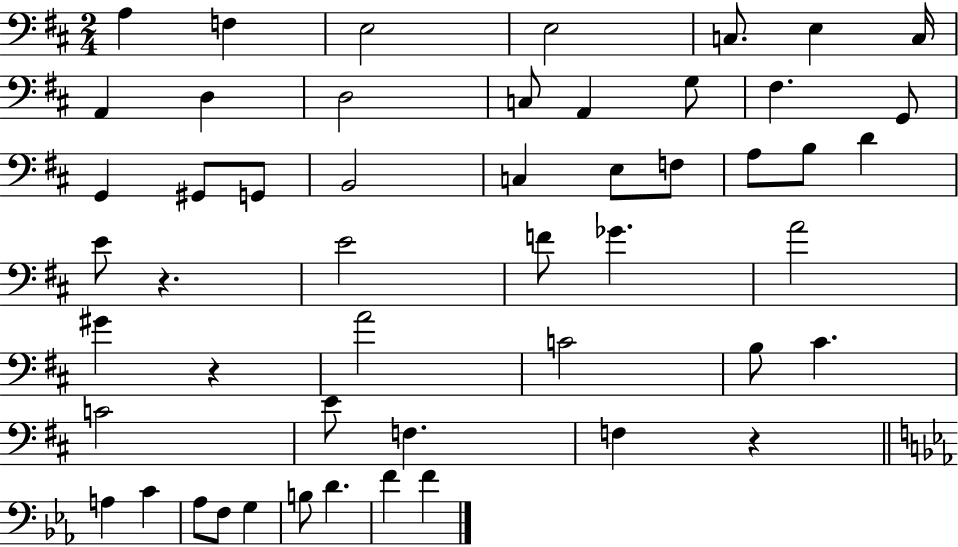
{
  \clef bass
  \numericTimeSignature
  \time 2/4
  \key d \major
  a4 f4 | e2 | e2 | c8. e4 c16 | \break a,4 d4 | d2 | c8 a,4 g8 | fis4. g,8 | \break g,4 gis,8 g,8 | b,2 | c4 e8 f8 | a8 b8 d'4 | \break e'8 r4. | e'2 | f'8 ges'4. | a'2 | \break gis'4 r4 | a'2 | c'2 | b8 cis'4. | \break c'2 | e'8 f4. | f4 r4 | \bar "||" \break \key ees \major a4 c'4 | aes8 f8 g4 | b8 d'4. | f'4 f'4 | \break \bar "|."
}